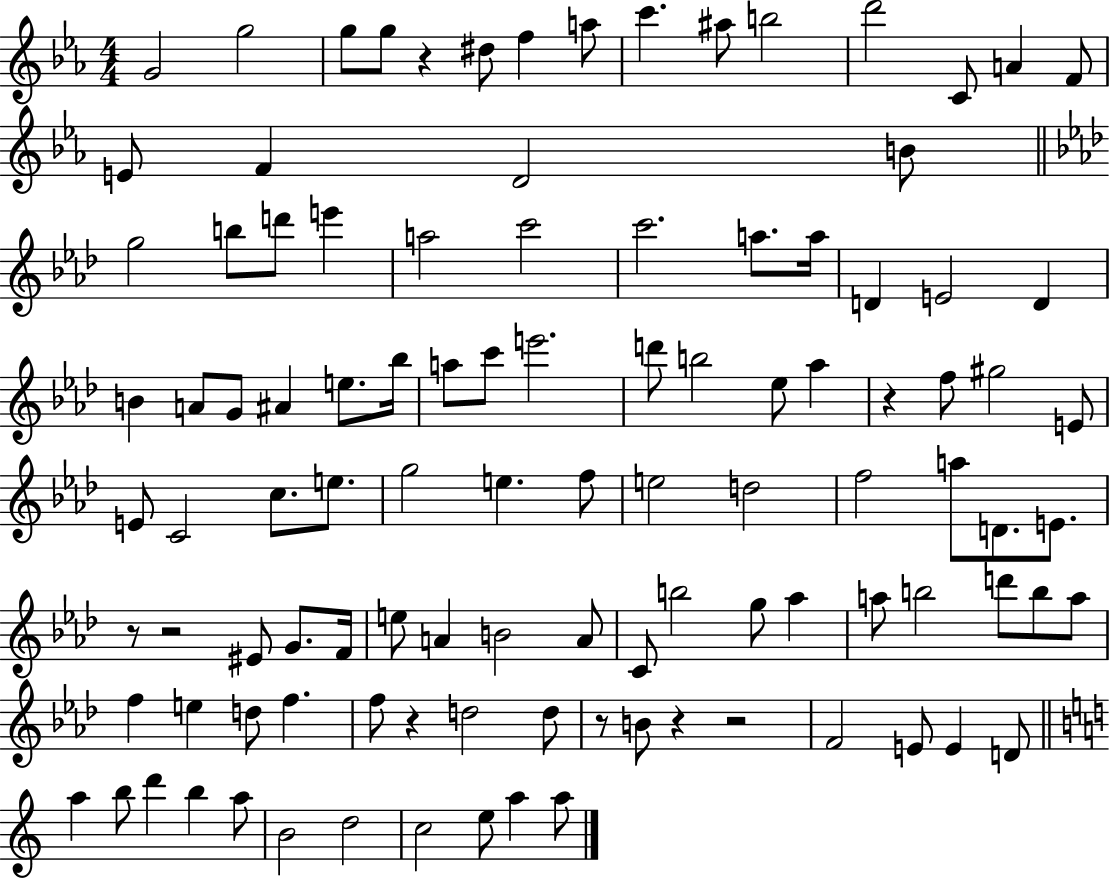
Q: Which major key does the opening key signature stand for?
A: Eb major